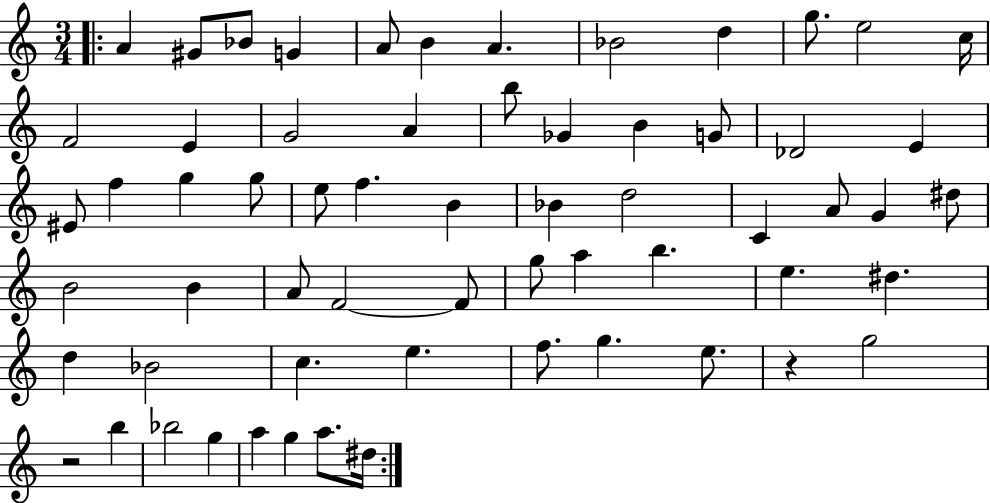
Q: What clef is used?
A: treble